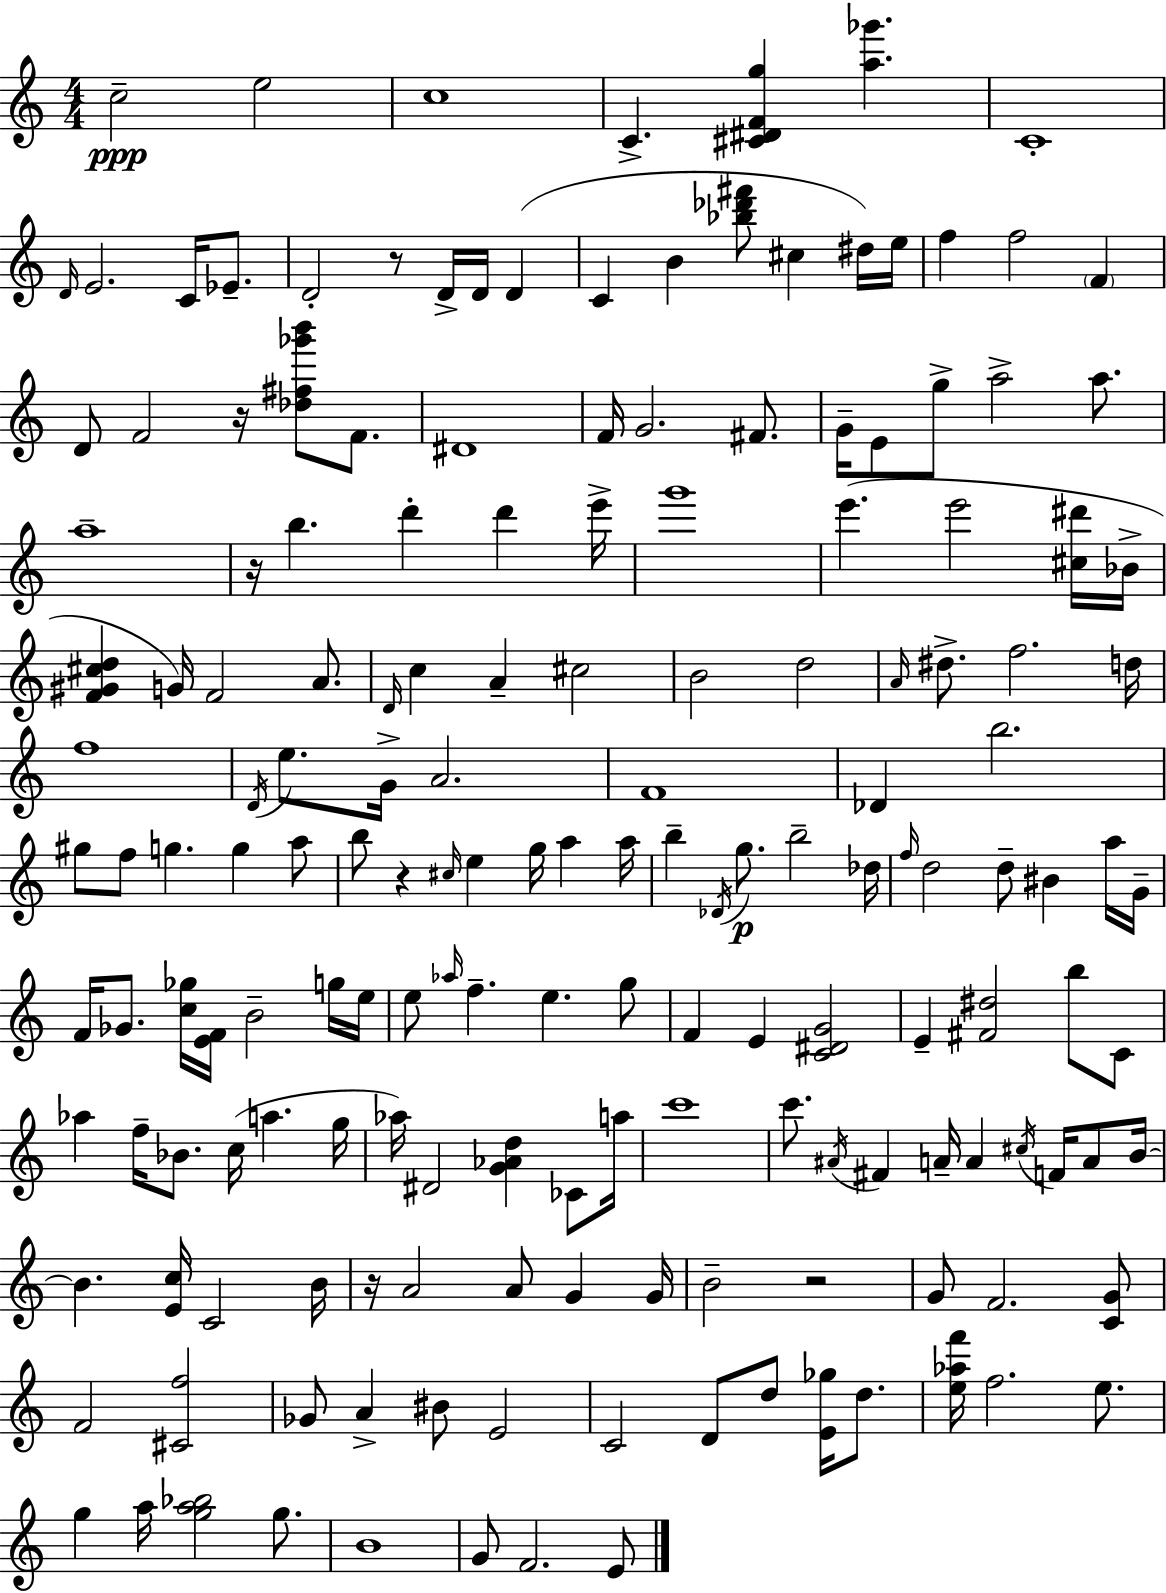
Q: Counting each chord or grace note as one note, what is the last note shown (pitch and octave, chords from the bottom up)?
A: E4